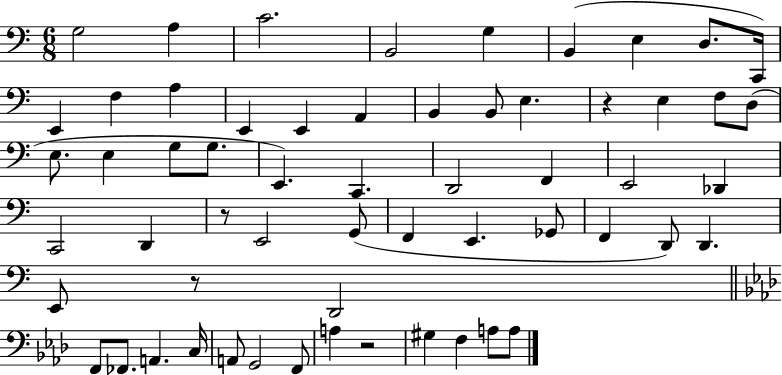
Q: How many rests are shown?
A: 4